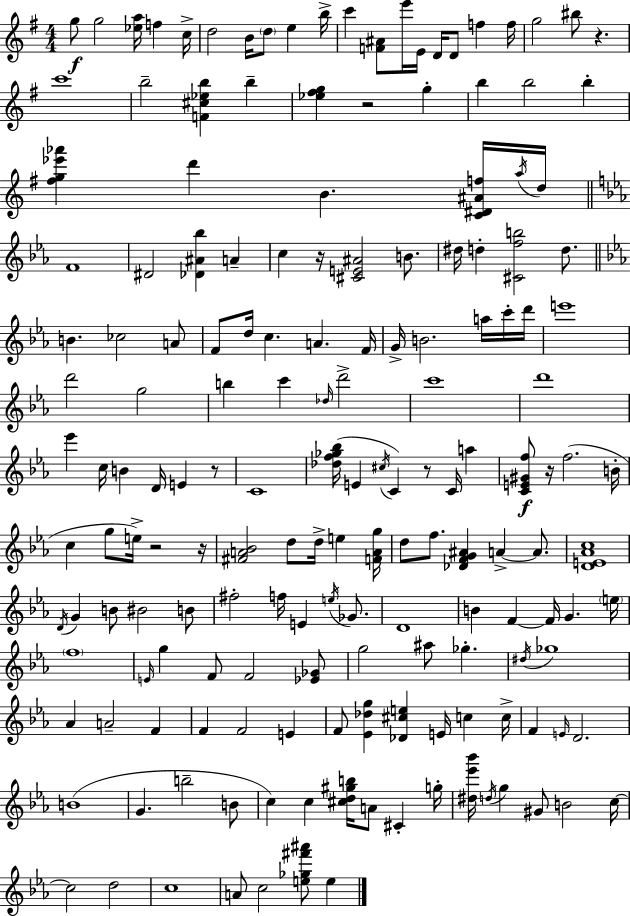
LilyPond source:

{
  \clef treble
  \numericTimeSignature
  \time 4/4
  \key g \major
  g''8\f g''2 <ees'' a''>16 f''4 c''16-> | d''2 b'16 \parenthesize d''8 e''4 b''16-> | c'''4 <f' ais'>8 e'''16 e'16 d'16 d'8 f''4 f''16 | g''2 bis''8 r4. | \break c'''1 | b''2-- <f' cis'' ees'' b''>4 b''4-- | <ees'' fis'' g''>4 r2 g''4-. | b''4 b''2 b''4-. | \break <fis'' g'' ees''' aes'''>4 d'''4 b'4. <c' dis' ais' f''>16 \acciaccatura { a''16 } d''16 | \bar "||" \break \key ees \major f'1 | dis'2 <des' ais' bes''>4 a'4-- | c''4 r16 <cis' e' ais'>2 b'8. | dis''16 d''4-. <cis' f'' b''>2 d''8. | \break \bar "||" \break \key ees \major b'4. ces''2 a'8 | f'8 d''16 c''4. a'4. f'16 | g'16-> b'2. a''16 c'''16-. d'''16 | e'''1 | \break d'''2 g''2 | b''4 c'''4 \grace { des''16 } d'''2-> | c'''1 | d'''1 | \break ees'''4 c''16 b'4 d'16 e'4 r8 | c'1 | <des'' f'' ges'' bes''>16( e'4 \acciaccatura { cis''16 } c'4) r8 c'16 a''4 | <c' e' gis' f''>8\f r16 f''2.( b'16-. | \break c''4 g''8 e''16->) r2 r16 | <fis' a' bes'>2 d''8 d''16-> e''4 <f' a' g''>16 | d''8 f''8. <des' f' g' ais'>4 a'4->~ a'8. | <d' e' aes' c''>1 | \break \acciaccatura { d'16 } g'4 b'8 bis'2 b'8 | fis''2-. f''16 e'4 \acciaccatura { e''16 } ges'8. | d'1 | b'4 f'4~ f'16 g'4. \parenthesize e''16 | \break \parenthesize f''1 | \grace { e'16 } g''4 f'8 f'2 <ees' ges'>8 | g''2 ais''8 ges''4.-. | \acciaccatura { dis''16 } ges''1 | \break aes'4 a'2-- f'4 | f'4 f'2 e'4 | f'8 <ees' des'' g''>4 <des' cis'' e''>4 e'16 c''4 c''16-> | f'4 \grace { e'16 } d'2. | \break b'1( | g'4. b''2-- b'8 | c''4) c''4 <cis'' d'' gis'' b''>16 a'8 cis'4-. g''16-. | <dis'' ees''' bes'''>16 \acciaccatura { d''16 } g''4 gis'8 b'2 c''16~ | \break c''2 d''2 | c''1 | a'8 c''2 <e'' ges'' fis''' ais'''>8 e''4 | \bar "|."
}